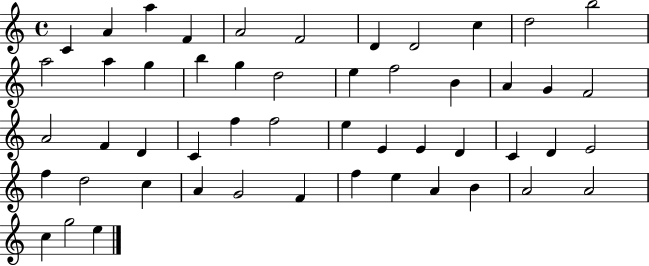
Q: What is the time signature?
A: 4/4